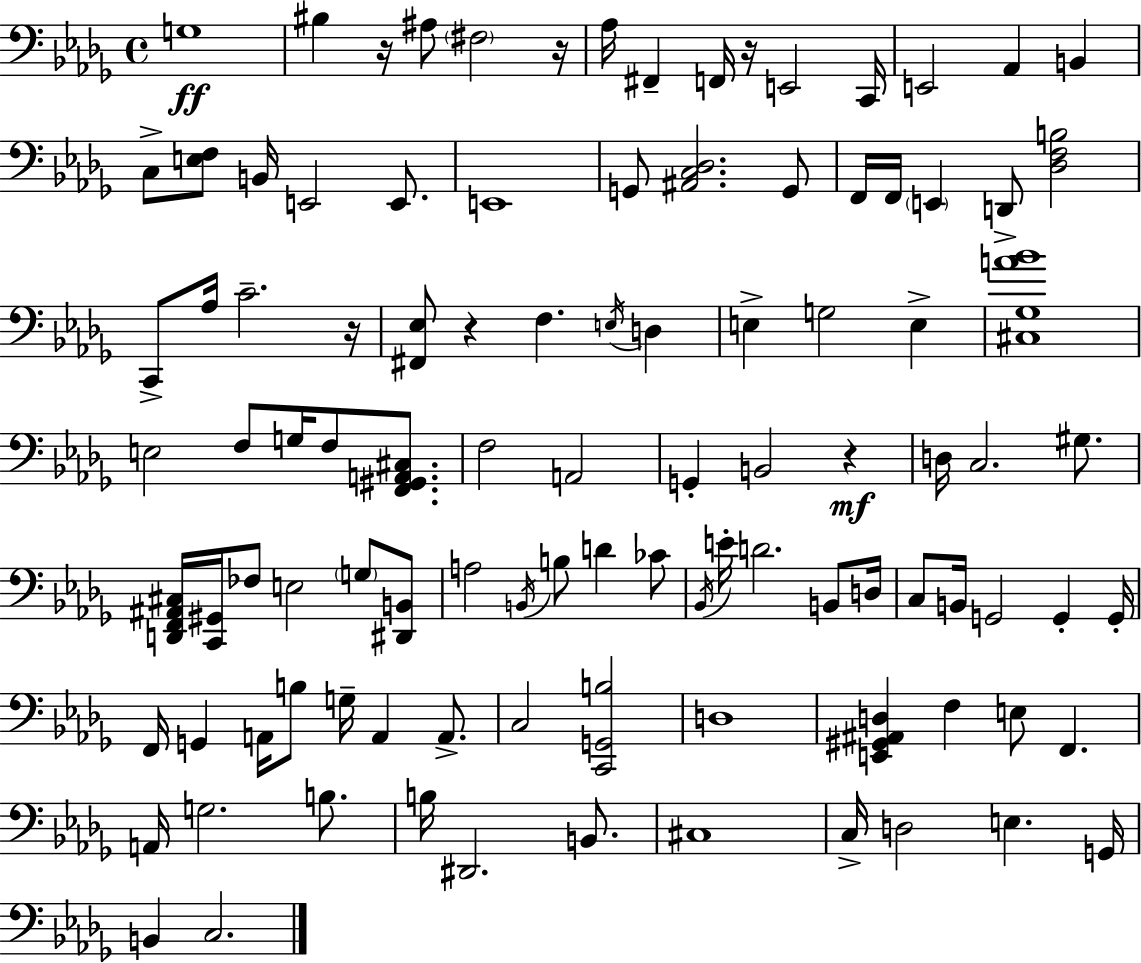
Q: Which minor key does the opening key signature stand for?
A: Bb minor